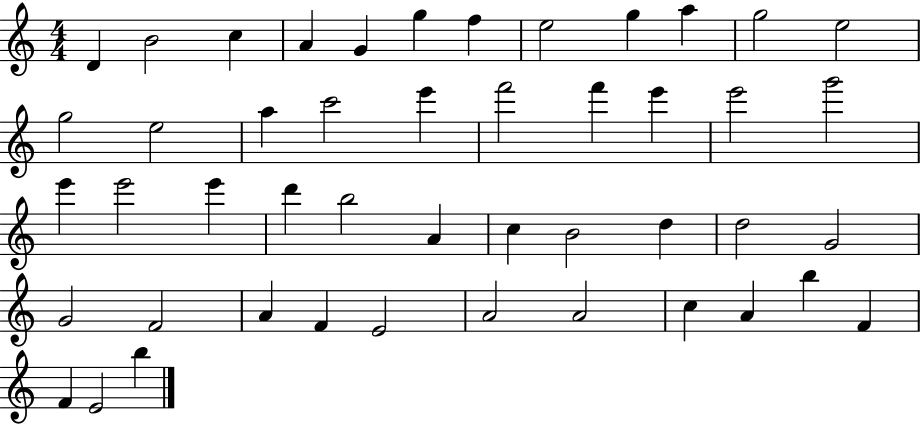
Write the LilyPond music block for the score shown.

{
  \clef treble
  \numericTimeSignature
  \time 4/4
  \key c \major
  d'4 b'2 c''4 | a'4 g'4 g''4 f''4 | e''2 g''4 a''4 | g''2 e''2 | \break g''2 e''2 | a''4 c'''2 e'''4 | f'''2 f'''4 e'''4 | e'''2 g'''2 | \break e'''4 e'''2 e'''4 | d'''4 b''2 a'4 | c''4 b'2 d''4 | d''2 g'2 | \break g'2 f'2 | a'4 f'4 e'2 | a'2 a'2 | c''4 a'4 b''4 f'4 | \break f'4 e'2 b''4 | \bar "|."
}